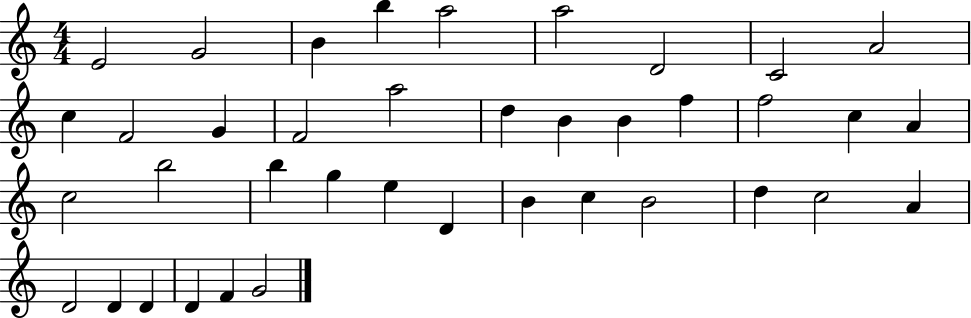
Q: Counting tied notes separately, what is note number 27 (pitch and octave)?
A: D4